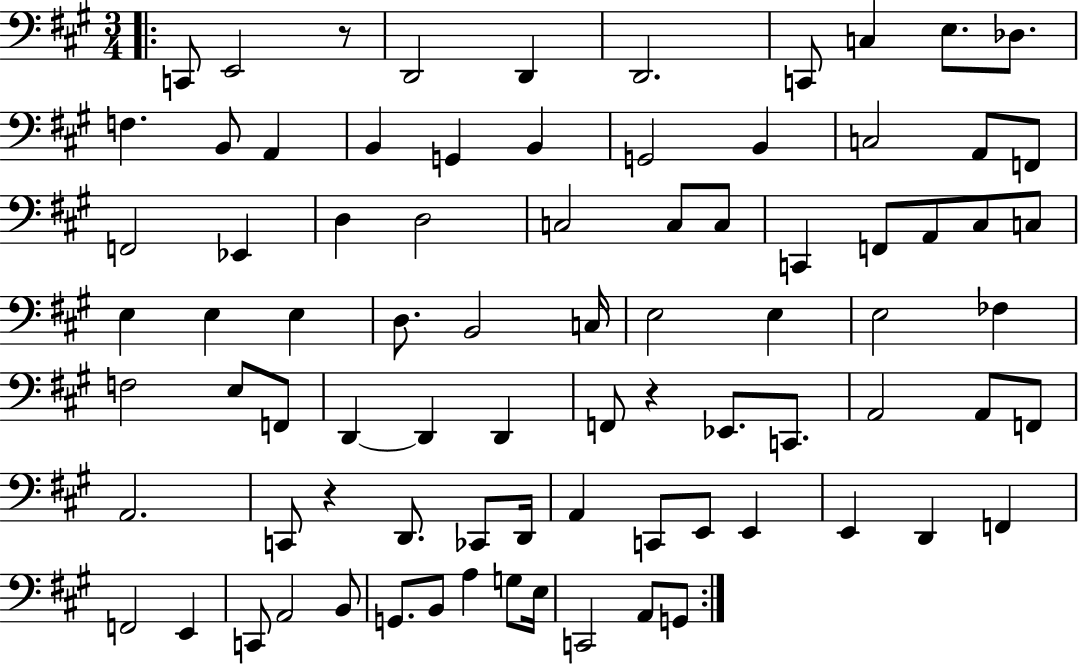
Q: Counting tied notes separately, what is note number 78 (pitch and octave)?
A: A2